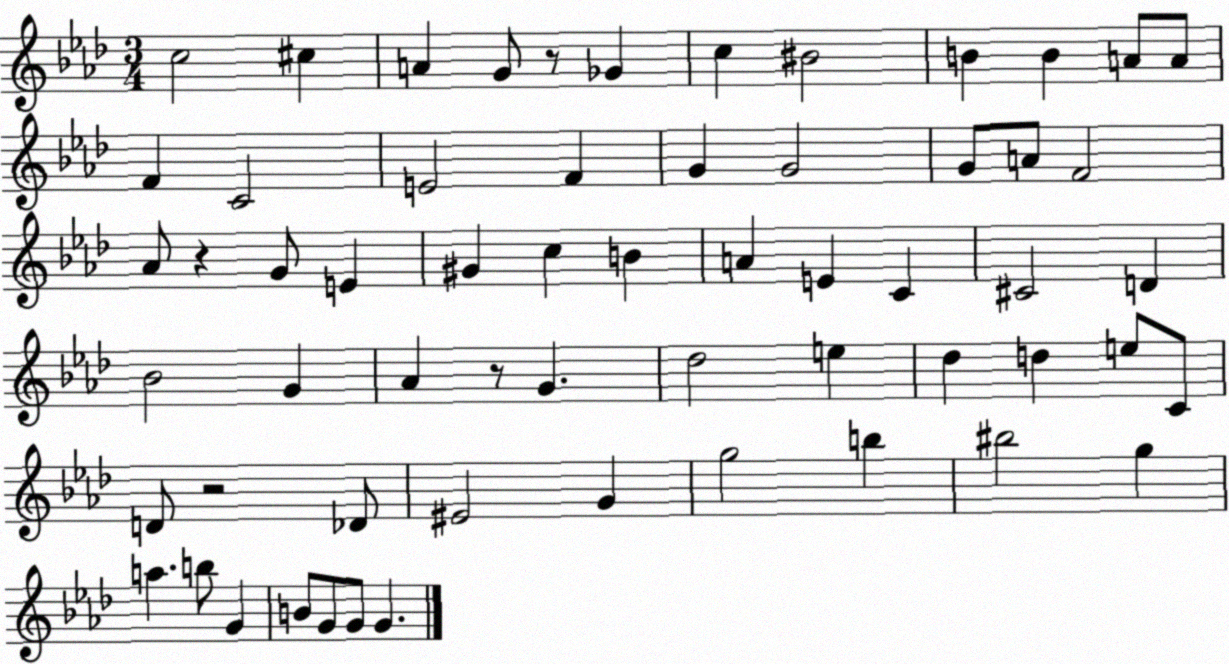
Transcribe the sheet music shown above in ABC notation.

X:1
T:
M:3/4
L:1/8
K:Ab
c4 ^c2 | =A2 G z _G2 | c2 ^B4 | =B2 =B2 =A =A |
F2 C4 | =E4 F2 | G2 G4 | G =A F4 |
A z2 G =E2 | ^G2 c2 =B2 | =A2 =E2 C2 | ^C4 =D2 |
B4 G2 | A2 z G3 | d4 =e2 | d2 =d2 =e C |
=D z4 _D | ^E4 G2 | g4 =b2 | ^b4 g2 |
=a3 =b G2 | =B G G G3 |]